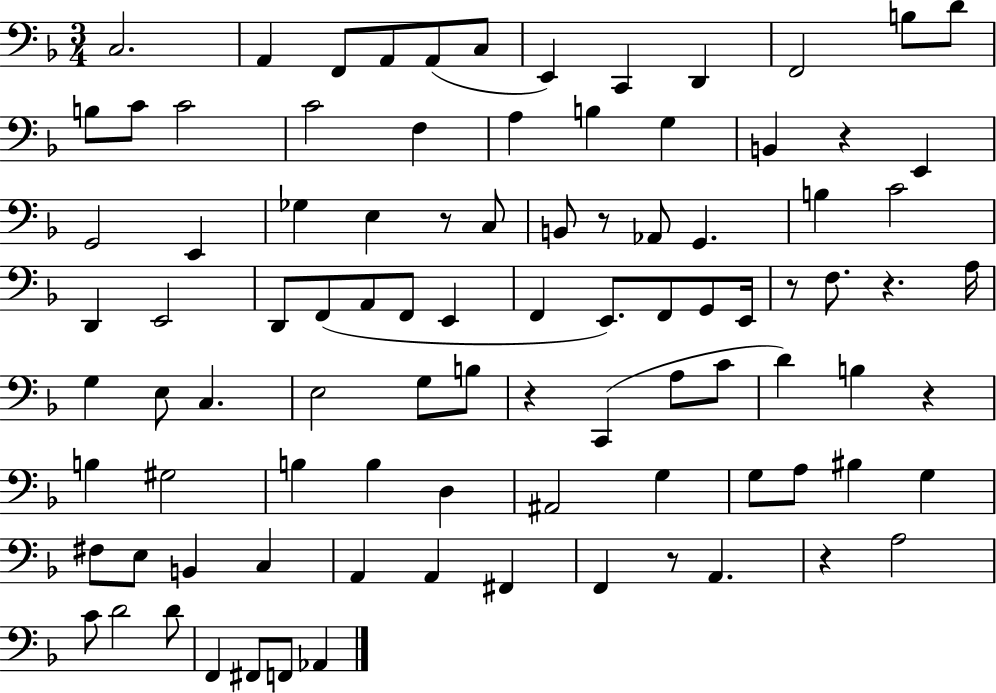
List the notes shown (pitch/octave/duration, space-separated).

C3/h. A2/q F2/e A2/e A2/e C3/e E2/q C2/q D2/q F2/h B3/e D4/e B3/e C4/e C4/h C4/h F3/q A3/q B3/q G3/q B2/q R/q E2/q G2/h E2/q Gb3/q E3/q R/e C3/e B2/e R/e Ab2/e G2/q. B3/q C4/h D2/q E2/h D2/e F2/e A2/e F2/e E2/q F2/q E2/e. F2/e G2/e E2/s R/e F3/e. R/q. A3/s G3/q E3/e C3/q. E3/h G3/e B3/e R/q C2/q A3/e C4/e D4/q B3/q R/q B3/q G#3/h B3/q B3/q D3/q A#2/h G3/q G3/e A3/e B#3/q G3/q F#3/e E3/e B2/q C3/q A2/q A2/q F#2/q F2/q R/e A2/q. R/q A3/h C4/e D4/h D4/e F2/q F#2/e F2/e Ab2/q